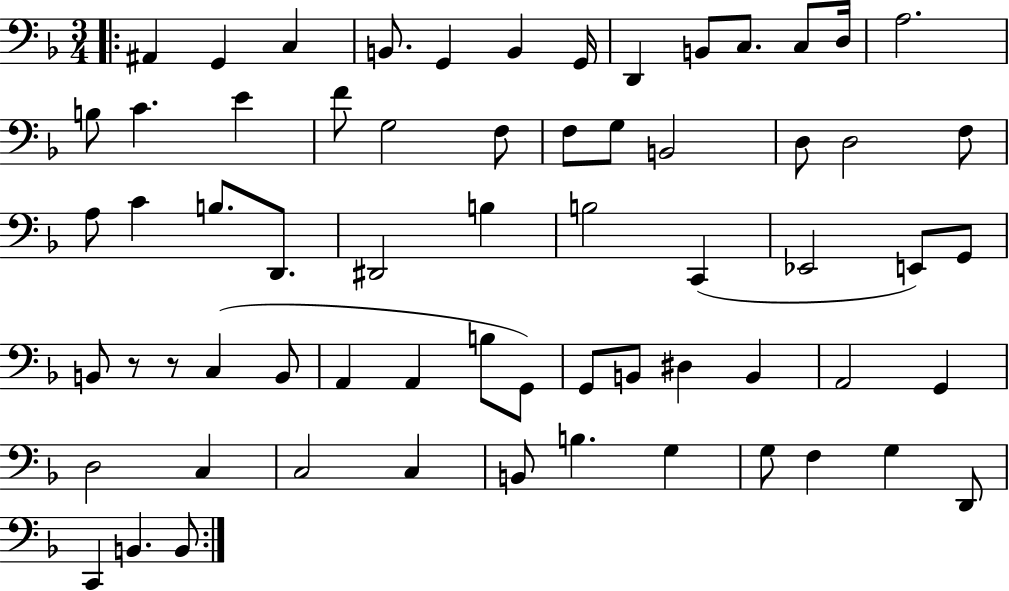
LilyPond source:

{
  \clef bass
  \numericTimeSignature
  \time 3/4
  \key f \major
  \repeat volta 2 { \bar ".|:" ais,4 g,4 c4 | b,8. g,4 b,4 g,16 | d,4 b,8 c8. c8 d16 | a2. | \break b8 c'4. e'4 | f'8 g2 f8 | f8 g8 b,2 | d8 d2 f8 | \break a8 c'4 b8. d,8. | dis,2 b4 | b2 c,4( | ees,2 e,8) g,8 | \break b,8 r8 r8 c4( b,8 | a,4 a,4 b8 g,8) | g,8 b,8 dis4 b,4 | a,2 g,4 | \break d2 c4 | c2 c4 | b,8 b4. g4 | g8 f4 g4 d,8 | \break c,4 b,4. b,8 | }
}